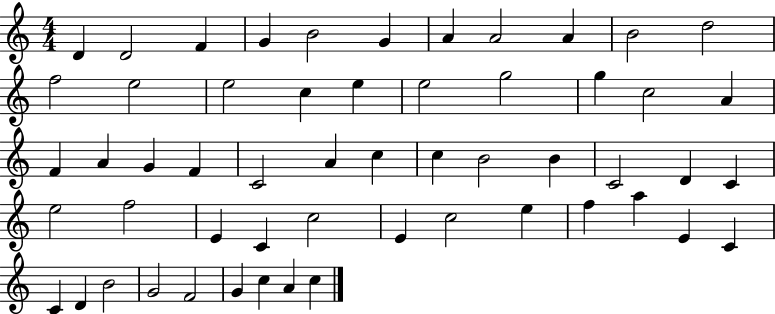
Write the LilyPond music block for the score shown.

{
  \clef treble
  \numericTimeSignature
  \time 4/4
  \key c \major
  d'4 d'2 f'4 | g'4 b'2 g'4 | a'4 a'2 a'4 | b'2 d''2 | \break f''2 e''2 | e''2 c''4 e''4 | e''2 g''2 | g''4 c''2 a'4 | \break f'4 a'4 g'4 f'4 | c'2 a'4 c''4 | c''4 b'2 b'4 | c'2 d'4 c'4 | \break e''2 f''2 | e'4 c'4 c''2 | e'4 c''2 e''4 | f''4 a''4 e'4 c'4 | \break c'4 d'4 b'2 | g'2 f'2 | g'4 c''4 a'4 c''4 | \bar "|."
}